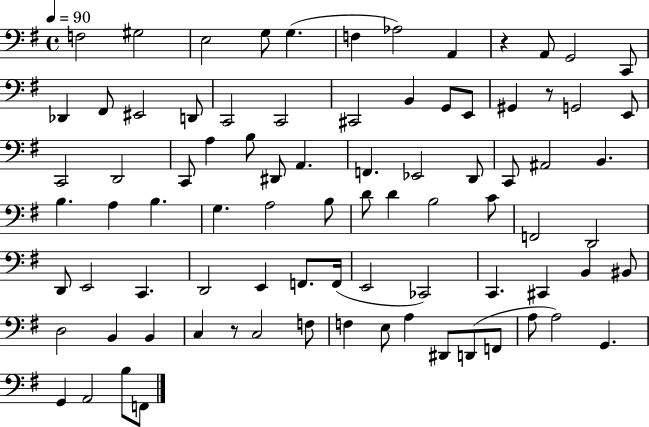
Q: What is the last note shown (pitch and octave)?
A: F2